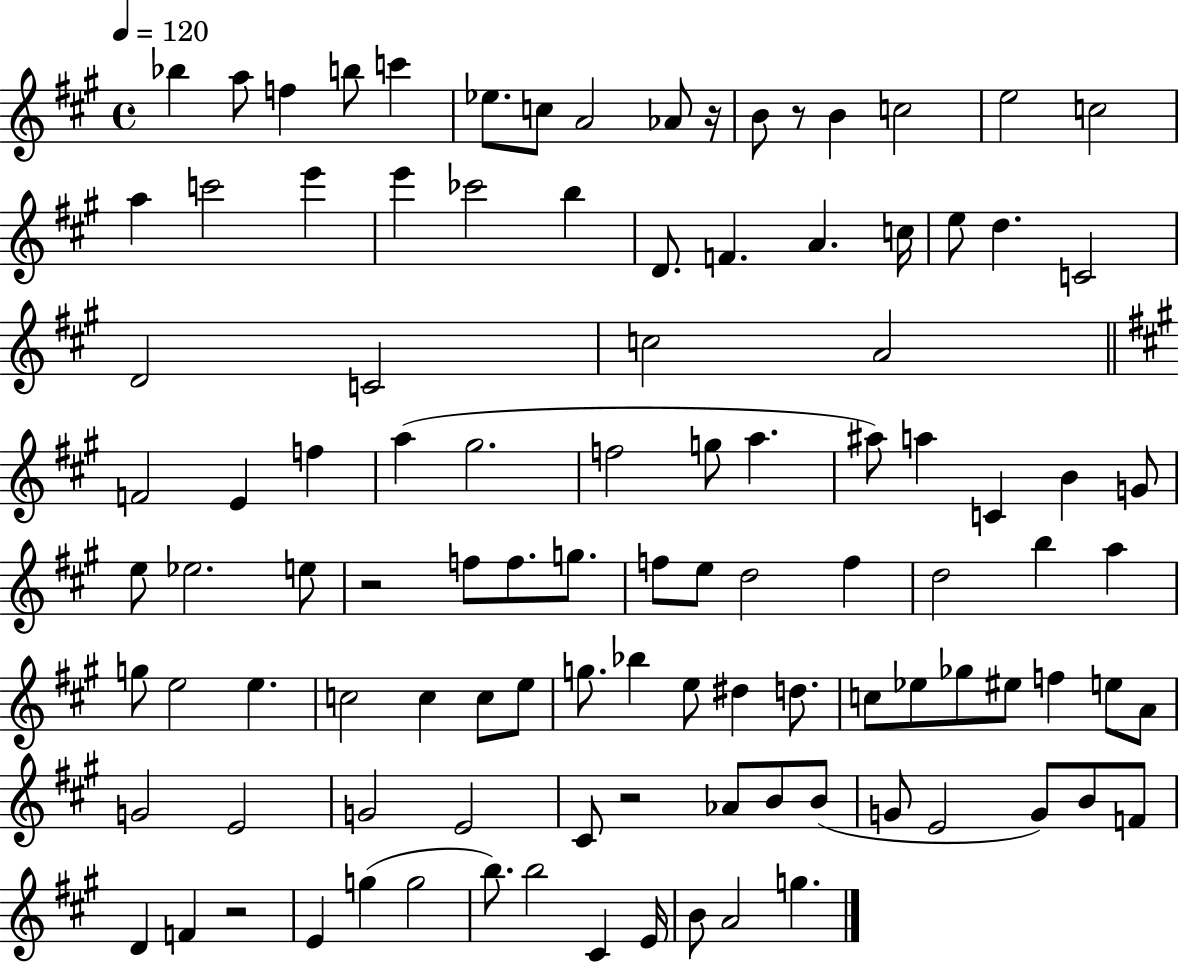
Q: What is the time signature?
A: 4/4